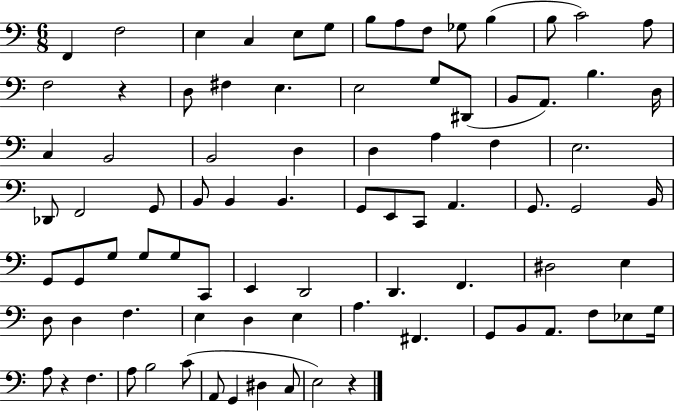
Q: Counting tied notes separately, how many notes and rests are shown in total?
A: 85